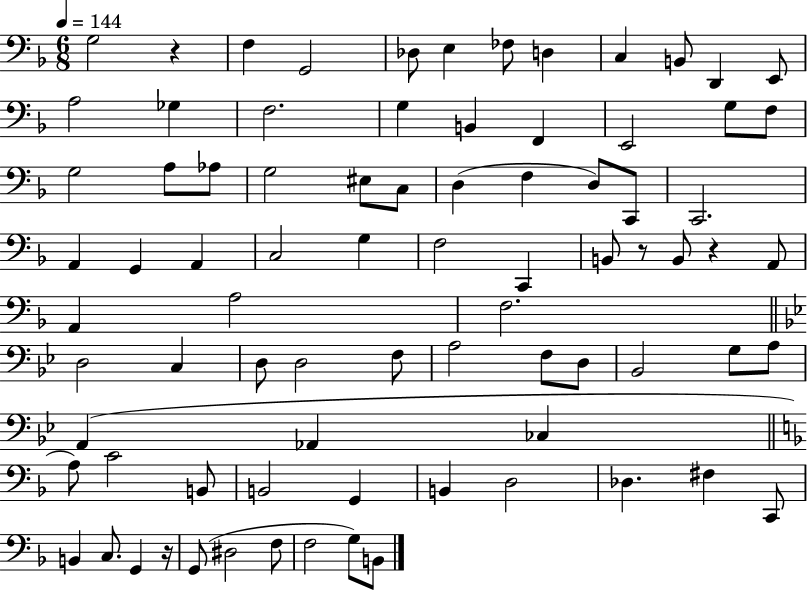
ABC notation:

X:1
T:
M:6/8
L:1/8
Q:1/4=144
K:F clef=bass
G,4 z2 | F,2 G,,4 | _D, E,2 _F, =D,2 | C,2 =B,, D,,2 E,, |
A,4 _G,2 | F,6 | G,2 =B,,2 F,,2 | E,,4 G, F, |
G,4 A, _A, | G,4 ^E, C, | (D,2 F,2 D,) C,, | C,,6 |
A,,2 G,,2 A,,2 | C,4 G,2 | F,4 C,,2 | =B,, z =B,, z2 A,, |
A,,2 A,4 | F,6 ||
K:Bb clef=bass
D,4 C,2 | D, D,4 F, | A,4 F, D, | B,,4 G, A, |
(A,,2 _A,,2 _C,2 ||
K:F clef=bass
A,) C4 =B,, | =B,,4 G,,2 | =B,,2 D,4 | _D,3 ^F,2 C,, |
=B,,2 C,3/2 G,,2 z/2 | (G,, ^D,4 F, | F,4 G,) =B,, |]